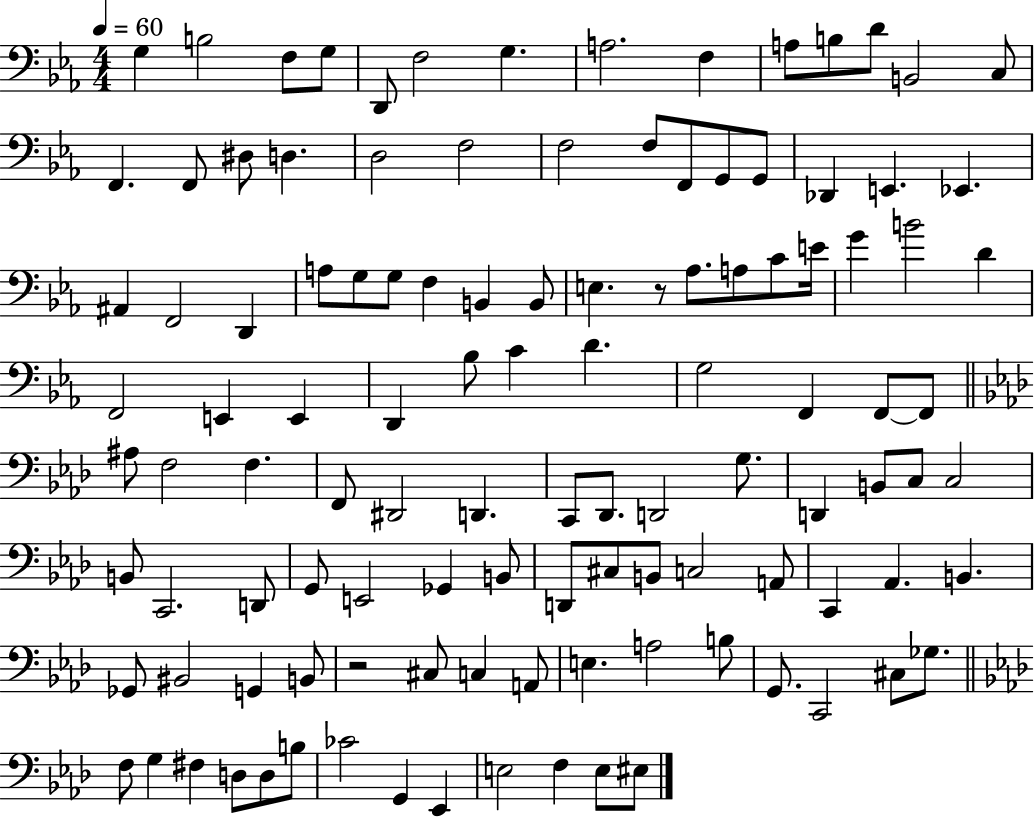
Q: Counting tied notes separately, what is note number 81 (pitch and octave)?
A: C3